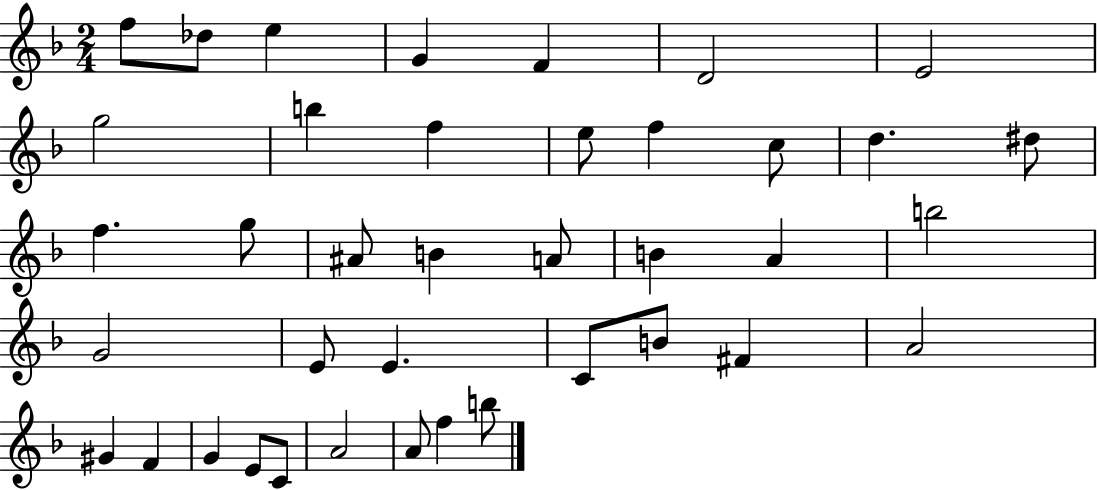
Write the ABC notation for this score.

X:1
T:
M:2/4
L:1/8
K:F
f _d e2 | G2 F2 | D4 | E4 |
g4 | =b2 f2 | e f2 c | d3 ^d |
f3 g | ^A =B2 =A | =B2 A2 | =b4 |
G4 | E E3 | C =B ^F2 | A4 |
^G2 F2 | G2 E C | A4 | A f2 =b |]